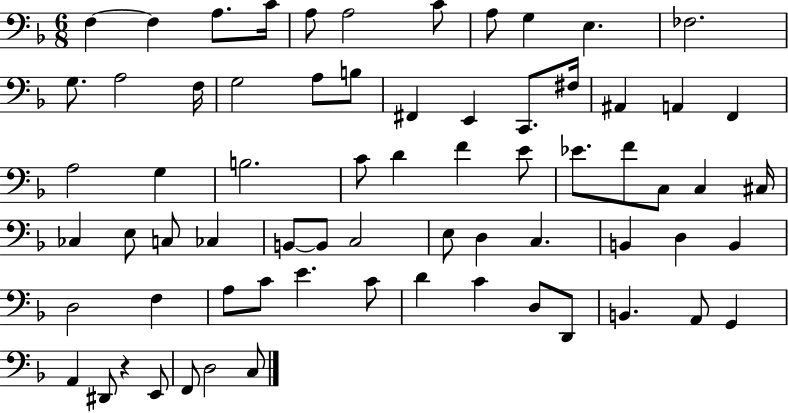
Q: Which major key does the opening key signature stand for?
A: F major